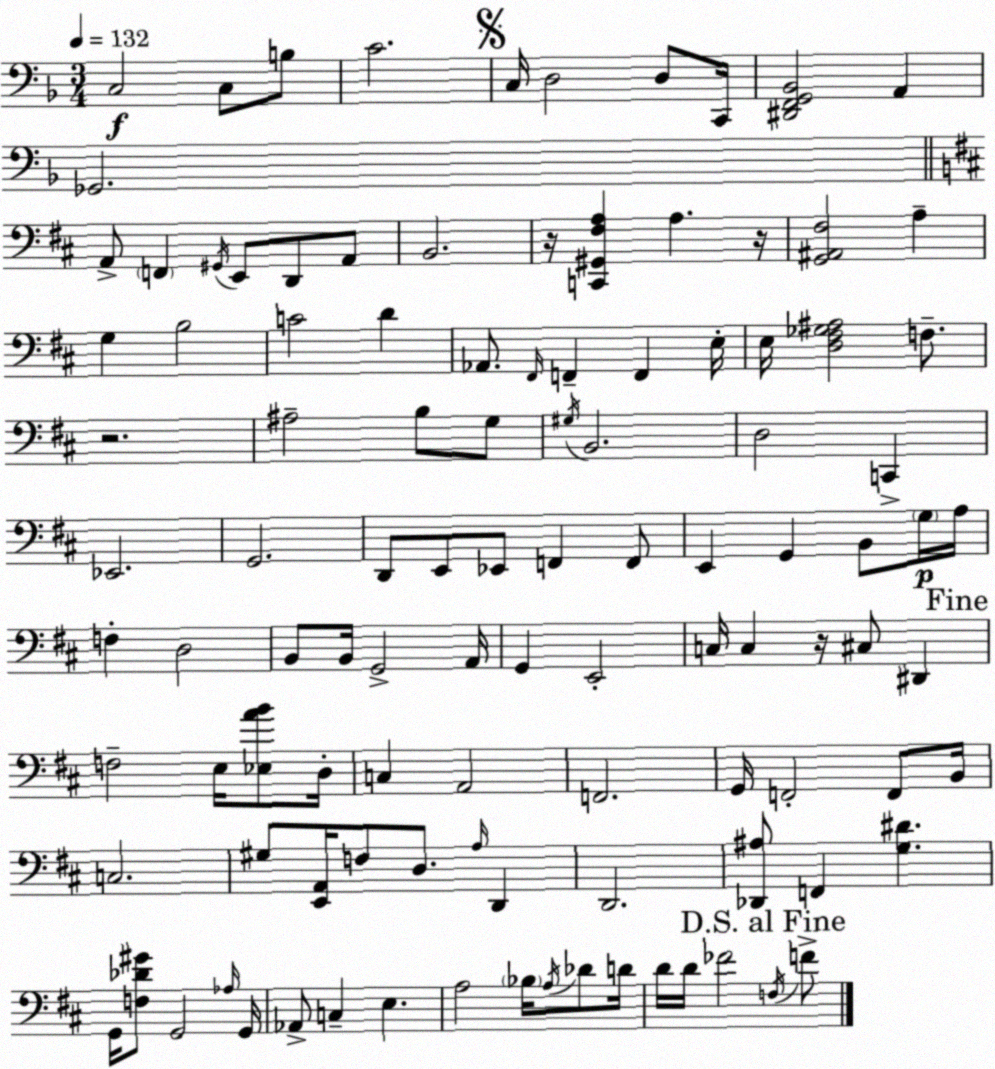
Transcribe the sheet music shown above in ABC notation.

X:1
T:
M:3/4
L:1/8
Q:1/4=132
K:Dm clef=bass
!f!C,4 C, =B, | C6 !segno!| C,/2 D,4 D, C,,/2 | [^D,,F,,G,,B,,]4 A,,2 |
_G,,6 ||
K:D clef=bass
!accent!A,, =F,,2 {/^G,,/2} E,, D,, A,, | B,,6 | z/2 [=C,,^G,,F,A,]2 A,3 z/2 | [G,,^A,,F,]4 !tenuto!=A,2 |
G,2 B,4 | =C4 D2 | _A,,3/2 {F,,/2} !tenuto!=F,,2 =F,,2 .E,/2 | E,/2 [D,F,_G,^A,]4 !tenuto!=F,3/2 |
z6 | !tenuto!^A,4 B, G, | {/^G,/2} B,,6 | D,4 !accent!=C,,2 |
_E,,6 | G,,6 | D,, E,, _E,, =F,,2 =F,, | E,,2 G,,2 B,, !p!G,/2 A,/2 |
.=F,2 D,4 | B,, B,,/2 !accent!G,,4 A,,/2 | G,,2 .E,,4 | =C,/2 =C,2 z/2 ^C, ^D,,2 "^Fine"|
!tenuto!=F,4 E,/2 [_E,AB] .D,/2 | =C,2 A,,4 | =F,,6 | G,,/2 .=F,,4 =F,, B,,/2 |
=C,6 | ^G, [E,,A,,]/2 =F, D,3/2 {A,/2} D,,2 | D,,6 | [_D,,^A,] =F,,2 [G,^D]3 |
G,,/2 [=F,_D^G] =G,,4 {_A,/2} =G,,/2 | !accent!_A,, !tenuto!=C,2 E,3 | A,4 _B,/2 {/A,/2} _D =D/2 | D/2 D/2 _F4 {/=F,/2} !accent!=F "^D.S. al Fine"|]